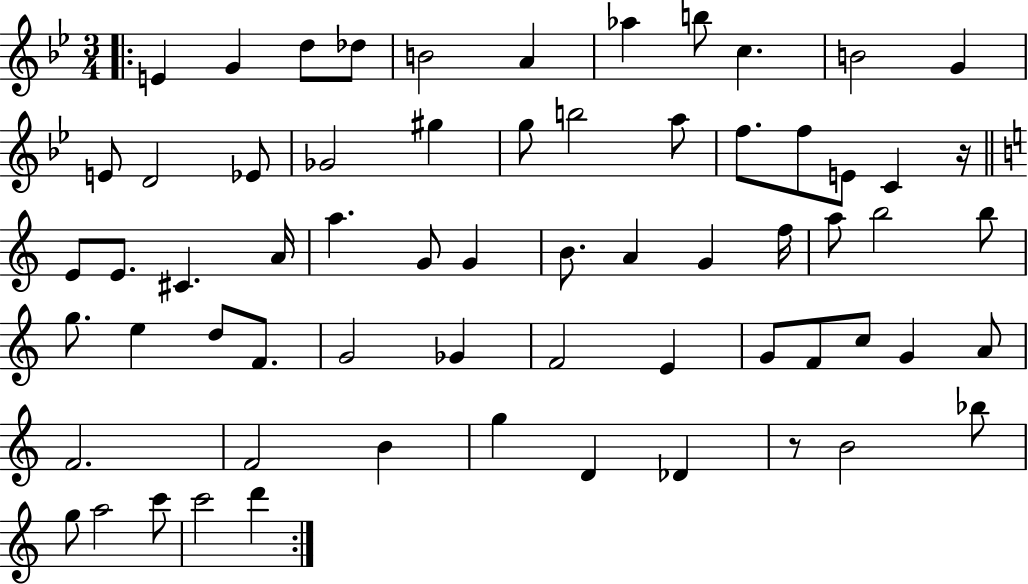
{
  \clef treble
  \numericTimeSignature
  \time 3/4
  \key bes \major
  \repeat volta 2 { \bar ".|:" e'4 g'4 d''8 des''8 | b'2 a'4 | aes''4 b''8 c''4. | b'2 g'4 | \break e'8 d'2 ees'8 | ges'2 gis''4 | g''8 b''2 a''8 | f''8. f''8 e'8 c'4 r16 | \break \bar "||" \break \key c \major e'8 e'8. cis'4. a'16 | a''4. g'8 g'4 | b'8. a'4 g'4 f''16 | a''8 b''2 b''8 | \break g''8. e''4 d''8 f'8. | g'2 ges'4 | f'2 e'4 | g'8 f'8 c''8 g'4 a'8 | \break f'2. | f'2 b'4 | g''4 d'4 des'4 | r8 b'2 bes''8 | \break g''8 a''2 c'''8 | c'''2 d'''4 | }
}